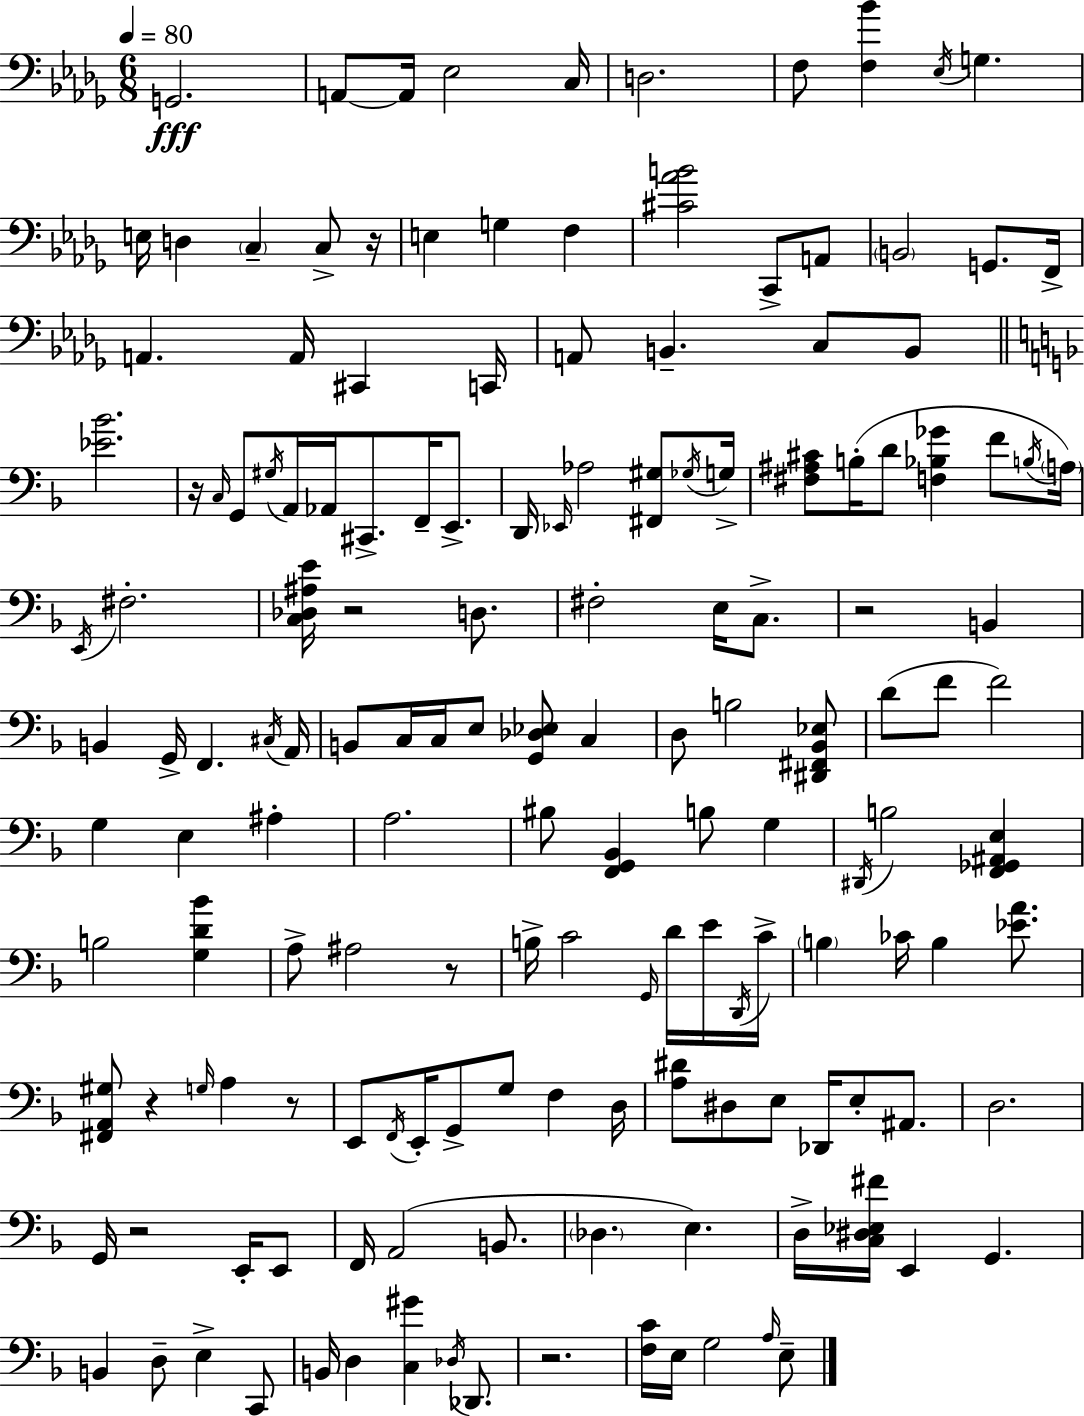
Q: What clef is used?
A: bass